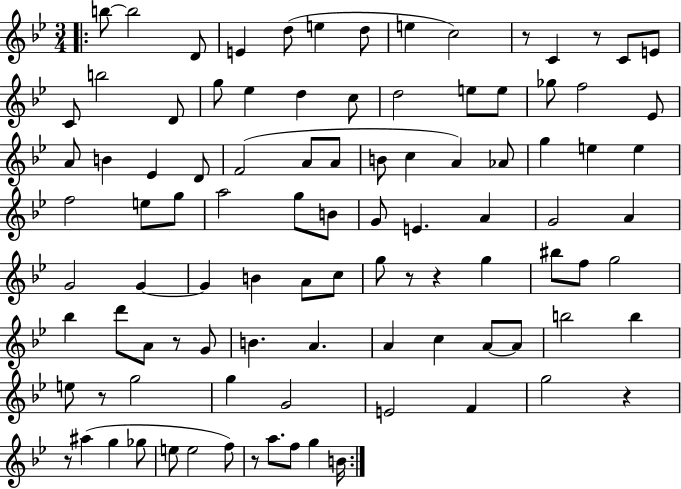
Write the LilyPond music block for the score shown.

{
  \clef treble
  \numericTimeSignature
  \time 3/4
  \key bes \major
  \repeat volta 2 { \bar ".|:" b''8~ b''2 d'8 | e'4 d''8( e''4 d''8 | e''4 c''2) | r8 c'4 r8 c'8 e'8 | \break c'8 b''2 d'8 | g''8 ees''4 d''4 c''8 | d''2 e''8 e''8 | ges''8 f''2 ees'8 | \break a'8 b'4 ees'4 d'8 | f'2( a'8 a'8 | b'8 c''4 a'4) aes'8 | g''4 e''4 e''4 | \break f''2 e''8 g''8 | a''2 g''8 b'8 | g'8 e'4. a'4 | g'2 a'4 | \break g'2 g'4~ | g'4 b'4 a'8 c''8 | g''8 r8 r4 g''4 | bis''8 f''8 g''2 | \break bes''4 d'''8 a'8 r8 g'8 | b'4. a'4. | a'4 c''4 a'8~ a'8 | b''2 b''4 | \break e''8 r8 g''2 | g''4 g'2 | e'2 f'4 | g''2 r4 | \break r8 ais''4( g''4 ges''8 | e''8 e''2 f''8) | r8 a''8. f''8 g''4 b'16 | }
}